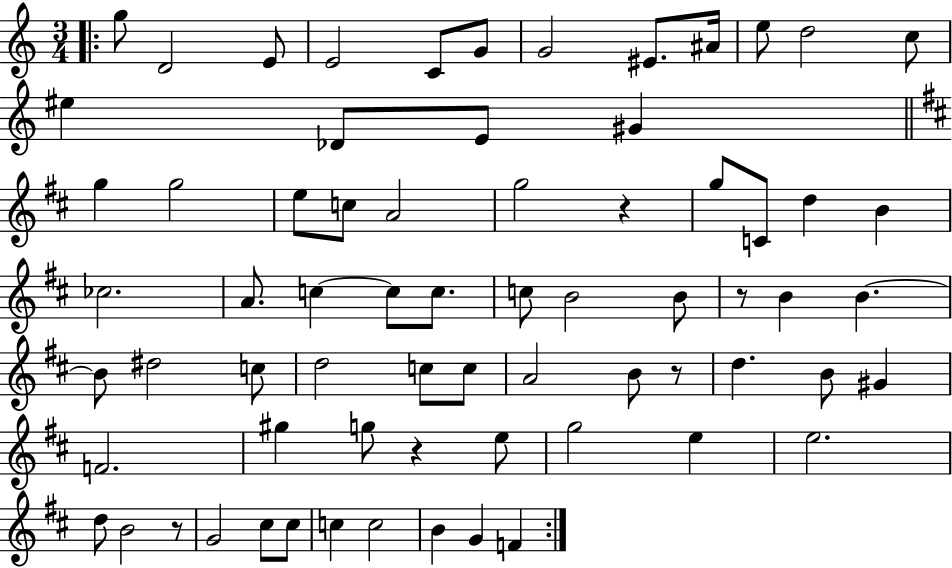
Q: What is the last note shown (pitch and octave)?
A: F4